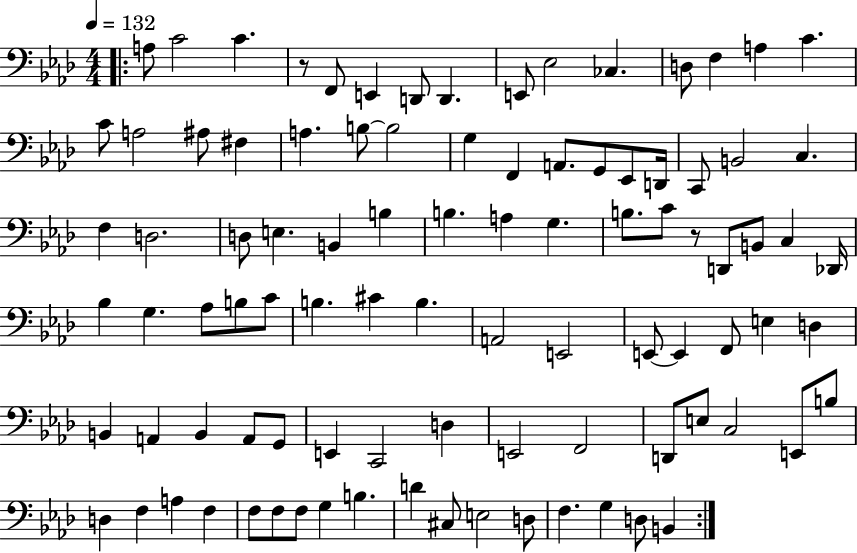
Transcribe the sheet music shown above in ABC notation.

X:1
T:
M:4/4
L:1/8
Q:1/4=132
K:Ab clef=bass
|: =A, C4 C3 | z F,, =E,,2 =D,, =D,,3 | =E,, _E,4 _C,3 | =D, F,2 =A,2 C3 |
C =A,4 ^A, ^F,2 | =A,3 =B,- =B,4 | G,2 F,,2 =A,,3/2 G,, E,, =D,,/2 | C,, =B,,4 C,3 |
F,2 =D,6 | =D, =E,3 =B,,2 =B,2 | =B,3 =A,2 G,3 | =B,3/2 C z =D,, =B,, C,2 _D,,/2 |
B,2 G,3 A, =B, C | =B,3 ^C2 =B,3 | =A,,4 =E,,4 | =E,,- =E,,2 F,, =E,2 =D,2 |
=B,,2 =A,,2 =B,,2 =A,, G,, | =E,,2 C,,4 =D,2 | =E,,4 F,,4 | =D,, =E, C,4 =E,, =B, |
=D,2 F,2 =A,2 F,2 | F, F, F, G,2 =B,3 | =D2 ^C, =E,4 =D, | F,3 G,2 =D, =B,,2 :|